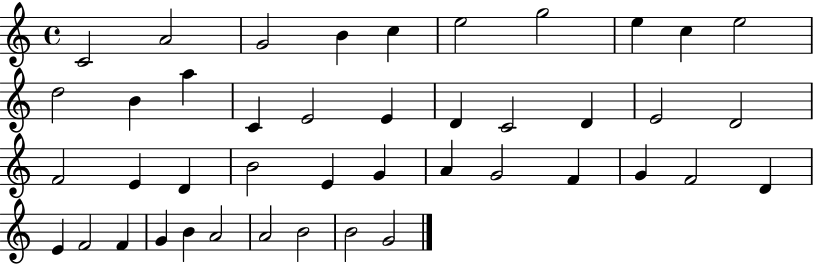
C4/h A4/h G4/h B4/q C5/q E5/h G5/h E5/q C5/q E5/h D5/h B4/q A5/q C4/q E4/h E4/q D4/q C4/h D4/q E4/h D4/h F4/h E4/q D4/q B4/h E4/q G4/q A4/q G4/h F4/q G4/q F4/h D4/q E4/q F4/h F4/q G4/q B4/q A4/h A4/h B4/h B4/h G4/h